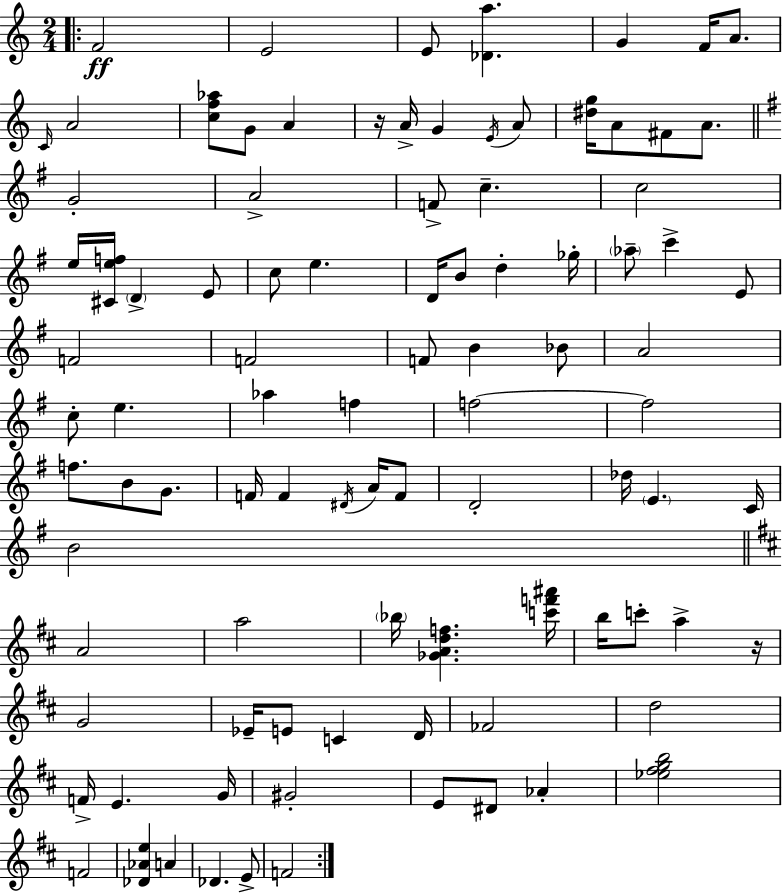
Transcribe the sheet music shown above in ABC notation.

X:1
T:
M:2/4
L:1/8
K:C
|: !ff!F4 | E4 | E [_Da]3 | G2 F/2 A3/2 |
{C/2} A4 | [cf_a] G =A2 | z/2 !accent!A/2 G2 {/E/2} A | [^dg]/2 A ^F A3/2 ||
K:Em
.G4 | !accent!A4 | !accent!=F !tenuto!c3 | c4 |
e/2 [^Ce=f]/2 !accent!D2 E | c e3 | D/2 B .d2 ._g/2 | !tenuto!_a !accent!c'2 E |
=F4 | =F4 | =F B2 _B | A4 |
.c e3 | _a2 =f2 | =f4- | =f4 |
=f3/2 B G3/2 | =F/2 =F2 {/^D/2} A/2 =F | .D4 | _d/2 E3 C/2 |
B4 ||
K:Bm
A4 | a4 | _b/2 [_GAd=f]3 [=c'=f'^a']/2 | b/2 .=c' !accent!a2 z/2 |
G4 | !tenuto!_E/2 =E =C2 D/2 | _F4 | d4 |
!accent!=F/2 E3 G/2 | .^G4 | E ^D ._A2 | [_efgb]4 |
=F4 | [_D_Ae]2 =A2 | _D3 !accent!E | =F4 :|